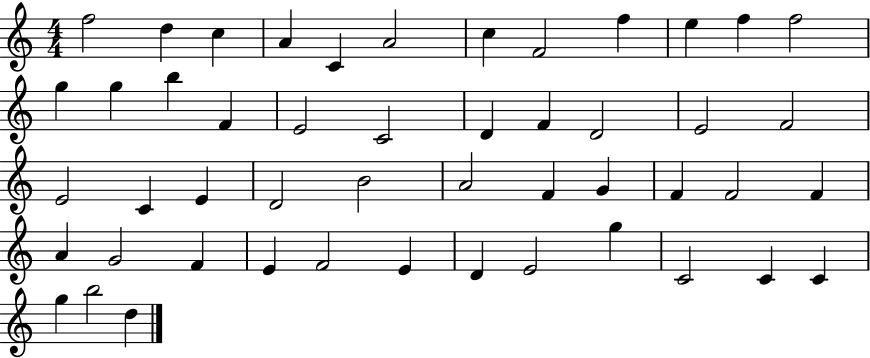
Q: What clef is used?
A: treble